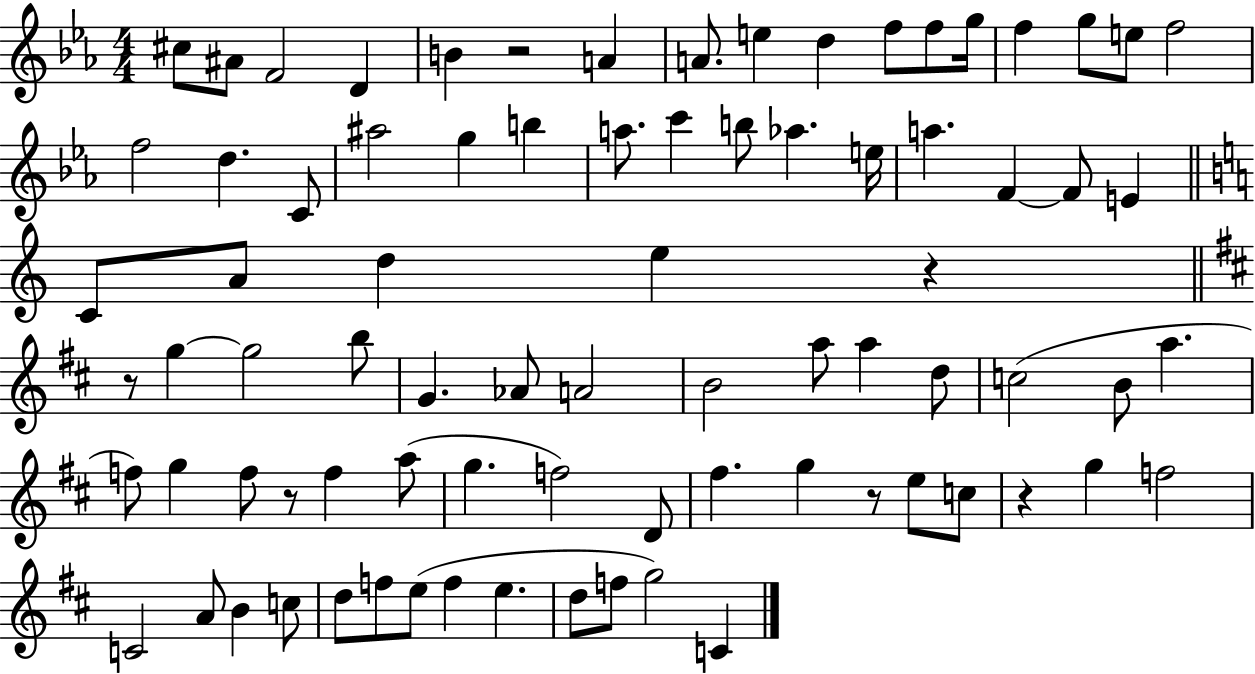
{
  \clef treble
  \numericTimeSignature
  \time 4/4
  \key ees \major
  cis''8 ais'8 f'2 d'4 | b'4 r2 a'4 | a'8. e''4 d''4 f''8 f''8 g''16 | f''4 g''8 e''8 f''2 | \break f''2 d''4. c'8 | ais''2 g''4 b''4 | a''8. c'''4 b''8 aes''4. e''16 | a''4. f'4~ f'8 e'4 | \break \bar "||" \break \key c \major c'8 a'8 d''4 e''4 r4 | \bar "||" \break \key d \major r8 g''4~ g''2 b''8 | g'4. aes'8 a'2 | b'2 a''8 a''4 d''8 | c''2( b'8 a''4. | \break f''8) g''4 f''8 r8 f''4 a''8( | g''4. f''2) d'8 | fis''4. g''4 r8 e''8 c''8 | r4 g''4 f''2 | \break c'2 a'8 b'4 c''8 | d''8 f''8 e''8( f''4 e''4. | d''8 f''8 g''2) c'4 | \bar "|."
}